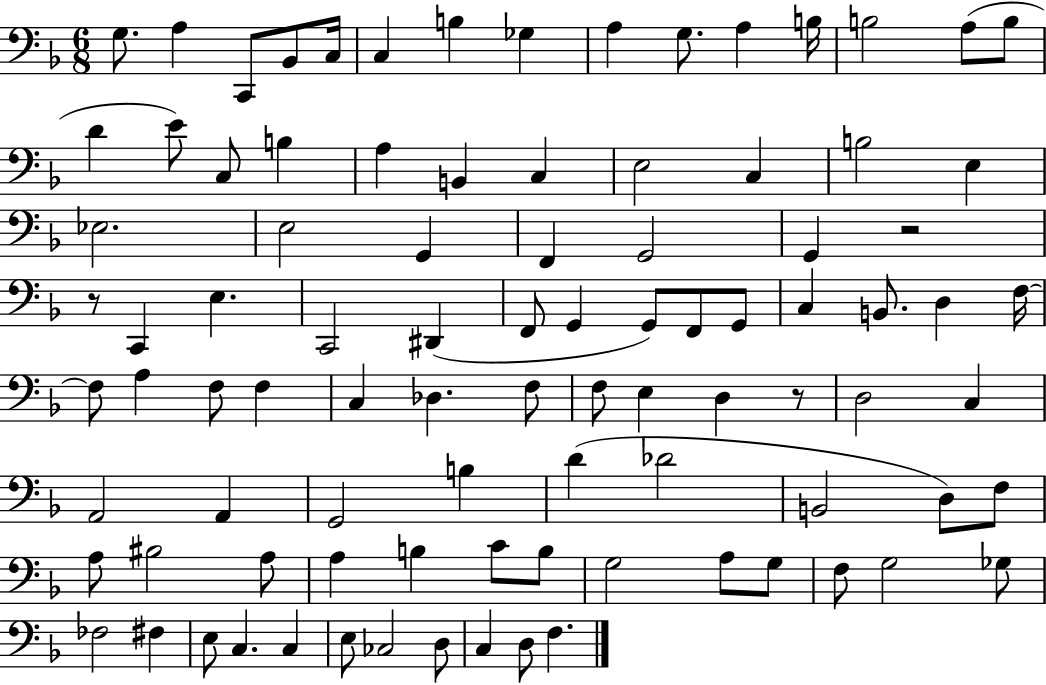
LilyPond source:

{
  \clef bass
  \numericTimeSignature
  \time 6/8
  \key f \major
  g8. a4 c,8 bes,8 c16 | c4 b4 ges4 | a4 g8. a4 b16 | b2 a8( b8 | \break d'4 e'8) c8 b4 | a4 b,4 c4 | e2 c4 | b2 e4 | \break ees2. | e2 g,4 | f,4 g,2 | g,4 r2 | \break r8 c,4 e4. | c,2 dis,4( | f,8 g,4 g,8) f,8 g,8 | c4 b,8. d4 f16~ | \break f8 a4 f8 f4 | c4 des4. f8 | f8 e4 d4 r8 | d2 c4 | \break a,2 a,4 | g,2 b4 | d'4( des'2 | b,2 d8) f8 | \break a8 bis2 a8 | a4 b4 c'8 b8 | g2 a8 g8 | f8 g2 ges8 | \break fes2 fis4 | e8 c4. c4 | e8 ces2 d8 | c4 d8 f4. | \break \bar "|."
}